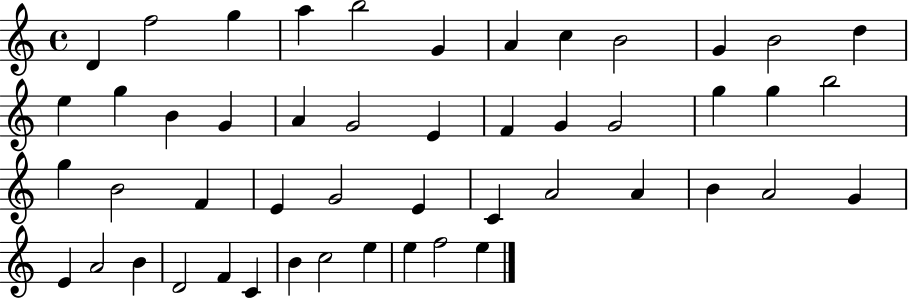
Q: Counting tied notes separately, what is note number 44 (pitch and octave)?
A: B4